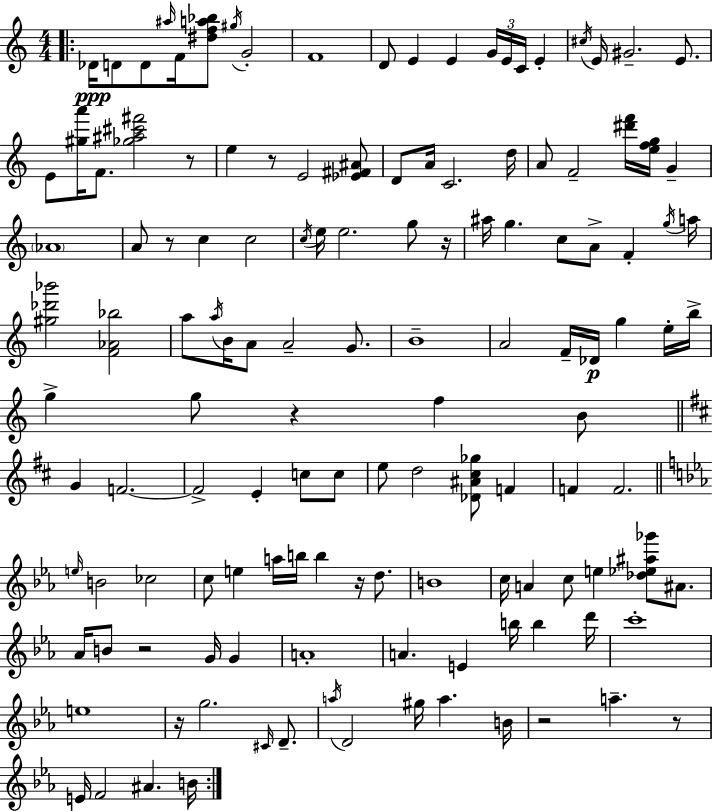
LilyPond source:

{
  \clef treble
  \numericTimeSignature
  \time 4/4
  \key a \minor
  \repeat volta 2 { \bar ".|:" des'16\ppp d'8 d'8 \grace { ais''16 } f'16 <dis'' f'' a'' bes''>8 \acciaccatura { gis''16 } g'2-. | f'1 | d'8 e'4 e'4 \tuplet 3/2 { g'16 e'16 c'16 } e'4-. | \acciaccatura { cis''16 } e'16 gis'2.-- e'8. | \break e'8 <gis'' a'''>16 f'8. <ges'' ais'' cis''' fis'''>2 r8 | e''4 r8 e'2 <ees' fis' ais'>8 | d'8 a'16 c'2. d''16 | a'8 f'2-- <dis''' f'''>16 <e'' f'' g''>16 g'4-- | \break \parenthesize aes'1 | a'8 r8 c''4 c''2 | \acciaccatura { c''16 } e''16 e''2. g''8 r16 | ais''16 g''4. c''8 a'8-> f'4-. \acciaccatura { g''16 } a''16 | \break <gis'' des''' bes'''>2 <f' aes' bes''>2 | a''8 \acciaccatura { a''16 } b'16 a'8 a'2-- g'8. | b'1-- | a'2 f'16-- des'16\p g''4 e''16-. b''16-> | \break g''4-> g''8 r4 f''4 b'8 | \bar "||" \break \key b \minor g'4 f'2.~ | f'2-> e'4-. c''8 c''8 | e''8 d''2 <des' ais' cis'' ges''>8 f'4 | f'4 f'2. | \break \bar "||" \break \key ees \major \grace { e''16 } b'2 ces''2 | c''8 e''4 a''16 b''16 b''4 r16 d''8. | b'1 | c''16 a'4 c''8 e''4 <des'' ees'' ais'' ges'''>8 ais'8. | \break aes'16 b'8 r2 g'16 g'4 | a'1-. | a'4. e'4 b''16 b''4 d'''16 | c'''1-. | \break e''1 | r16 g''2. \grace { cis'16 } d'8.-- | \acciaccatura { a''16 } d'2 gis''16 a''4. b'16 | r2 a''4.-- r8 | \break e'16 f'2 ais'4. b'16 | }
}